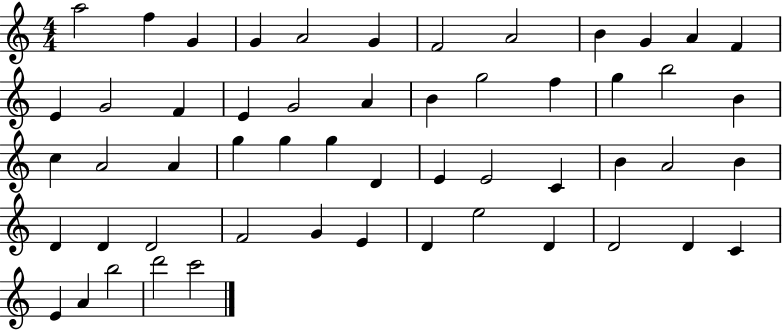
A5/h F5/q G4/q G4/q A4/h G4/q F4/h A4/h B4/q G4/q A4/q F4/q E4/q G4/h F4/q E4/q G4/h A4/q B4/q G5/h F5/q G5/q B5/h B4/q C5/q A4/h A4/q G5/q G5/q G5/q D4/q E4/q E4/h C4/q B4/q A4/h B4/q D4/q D4/q D4/h F4/h G4/q E4/q D4/q E5/h D4/q D4/h D4/q C4/q E4/q A4/q B5/h D6/h C6/h